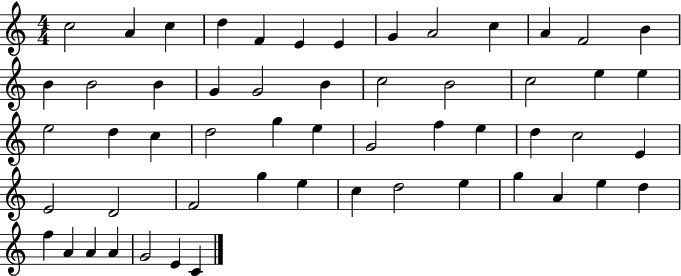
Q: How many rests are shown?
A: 0